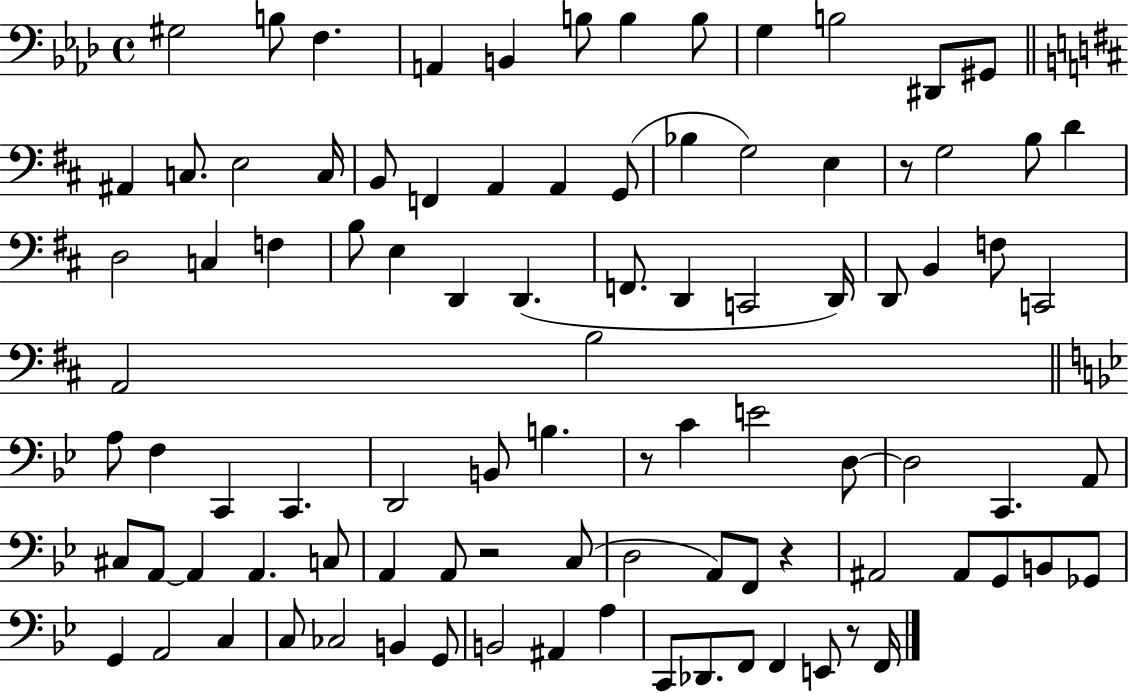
G#3/h B3/e F3/q. A2/q B2/q B3/e B3/q B3/e G3/q B3/h D#2/e G#2/e A#2/q C3/e. E3/h C3/s B2/e F2/q A2/q A2/q G2/e Bb3/q G3/h E3/q R/e G3/h B3/e D4/q D3/h C3/q F3/q B3/e E3/q D2/q D2/q. F2/e. D2/q C2/h D2/s D2/e B2/q F3/e C2/h A2/h B3/h A3/e F3/q C2/q C2/q. D2/h B2/e B3/q. R/e C4/q E4/h D3/e D3/h C2/q. A2/e C#3/e A2/e A2/q A2/q. C3/e A2/q A2/e R/h C3/e D3/h A2/e F2/e R/q A#2/h A#2/e G2/e B2/e Gb2/e G2/q A2/h C3/q C3/e Cb3/h B2/q G2/e B2/h A#2/q A3/q C2/e Db2/e. F2/e F2/q E2/e R/e F2/s